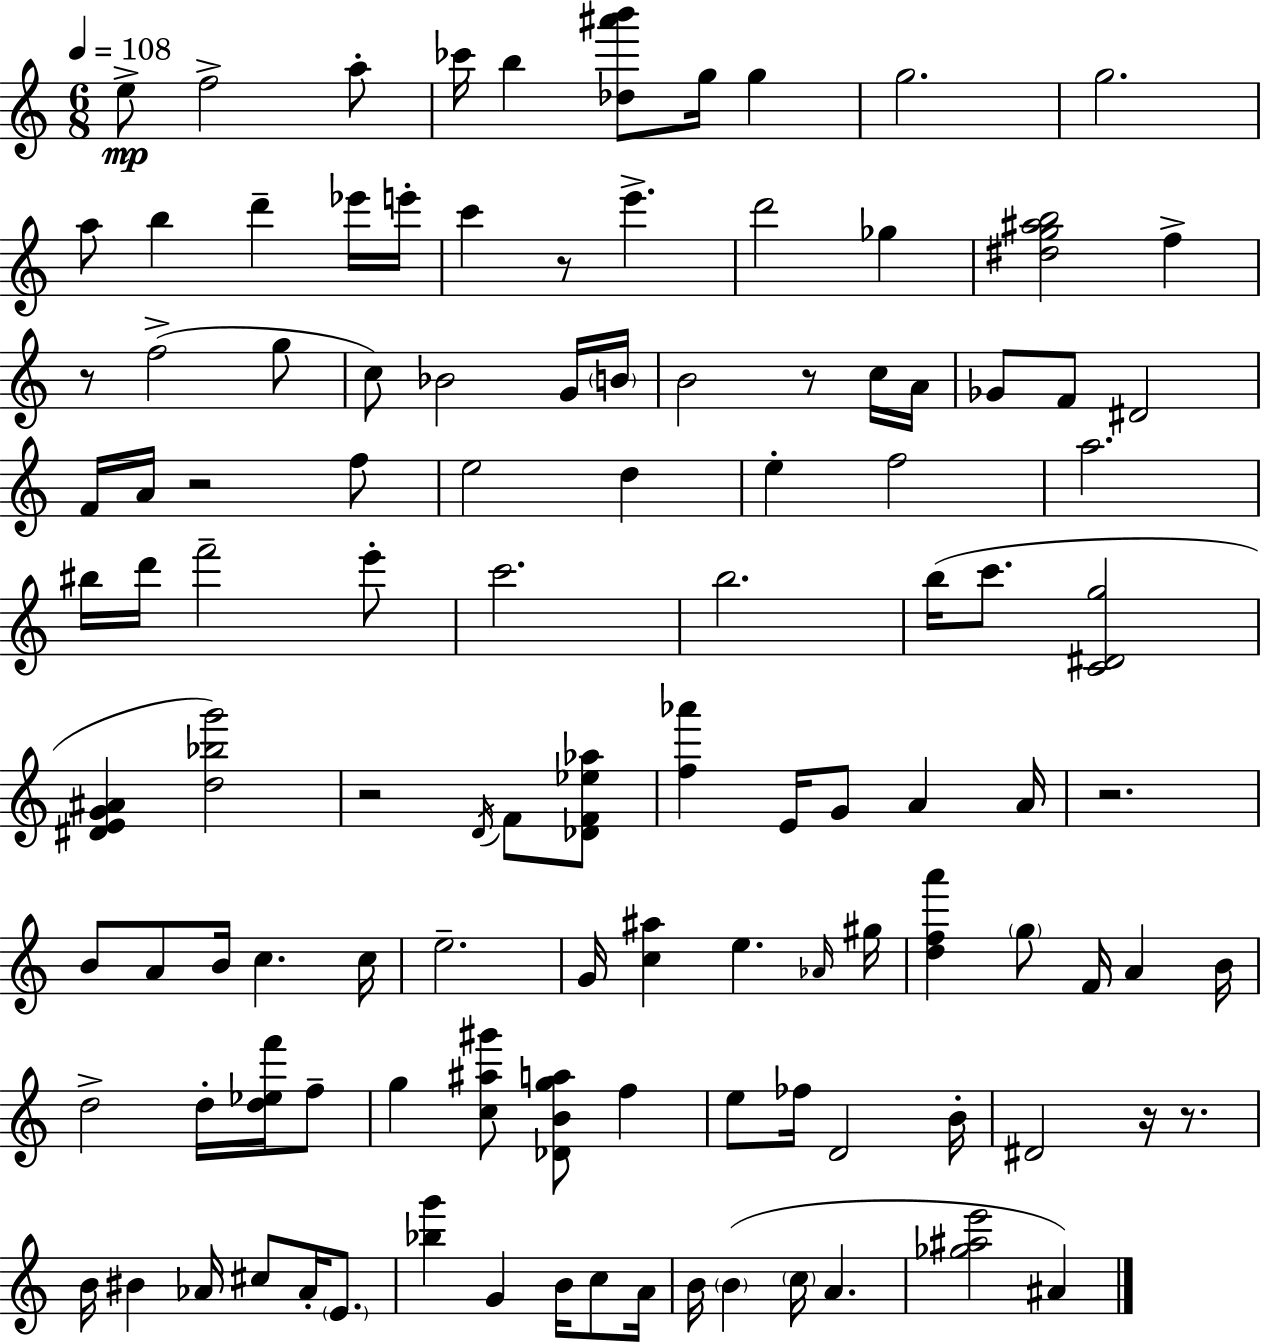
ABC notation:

X:1
T:
M:6/8
L:1/8
Q:1/4=108
K:Am
!mp!!accent!e !accent!f4 .a | _c'/2 b2 [_d^a'b'] g/2 g2 | g6 | g6 |
a b2 !tenuto!d'2 _e'/2 .=e'/2 | c'2 z !accent!e'3 | d'4 _g2 | [^dg^ab]4 !accent!f2 |
z (!accent!f4 g | c) _B4 G/2 =B/2 | B4 z c/2 A/2 | _G F ^D4 |
F/2 A/2 z4 f | e4 d2 | .e2 f4 | a6 |
^b/2 d'/2 !tenuto!f'4 .e' | c'6 | b6 | (b/2 c'3/2 [C^Dg]4 |
[^DEG^A]2 [=d_bg']4) | z4 {/D/2} F [_DF_e_a] | [f_a']2 E/2 G =A2 =A/2 | z6 |
B A B/2 c3 c/2 | !tenuto!e6 | G/2 [c^a]2 e3 {_A/2} ^g/2 | [dfa']2 g F/2 A2 B/2 |
!accent!d4 .d/2 [d_ef']/2 !tenuto!f | g2 [c^a^g'] [_DB=g=a] f2 | e _f/2 D4 .B/2 | ^D4 z/2 z3/2 |
B/2 ^B2 _A/2 ^c ._A/2 E3/2 | [_bg']2 G2 =B/2 c A/2 | B/2 (B2 c/2 A3 | [_g^ae']4 ^A2) |]